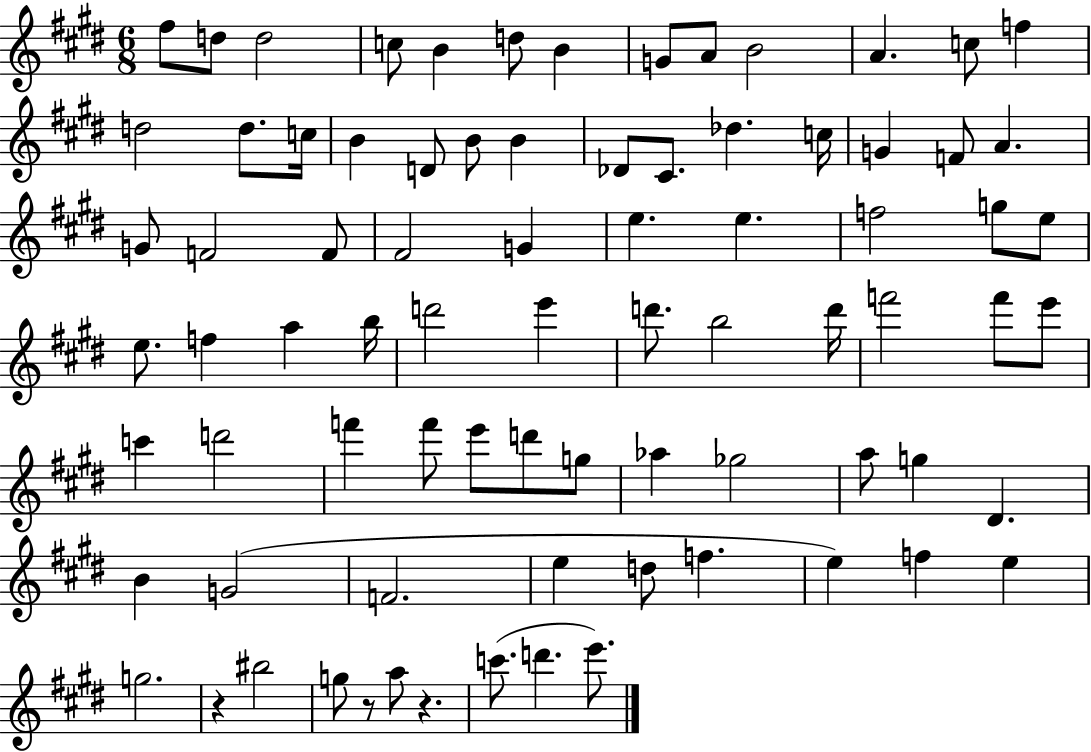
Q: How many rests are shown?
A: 3